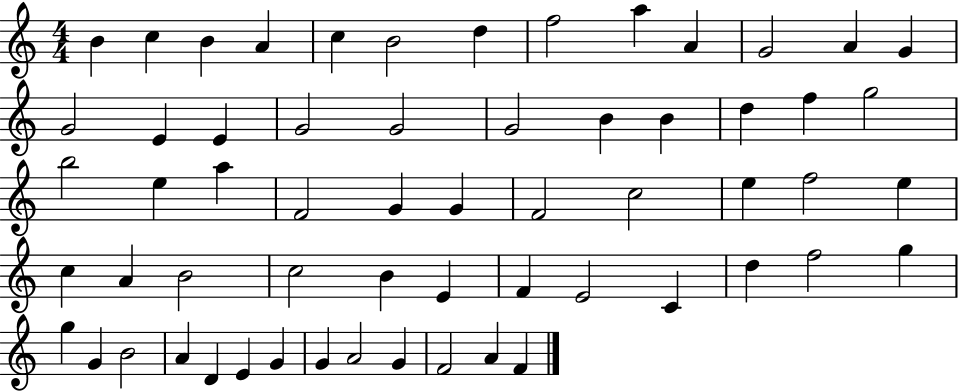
{
  \clef treble
  \numericTimeSignature
  \time 4/4
  \key c \major
  b'4 c''4 b'4 a'4 | c''4 b'2 d''4 | f''2 a''4 a'4 | g'2 a'4 g'4 | \break g'2 e'4 e'4 | g'2 g'2 | g'2 b'4 b'4 | d''4 f''4 g''2 | \break b''2 e''4 a''4 | f'2 g'4 g'4 | f'2 c''2 | e''4 f''2 e''4 | \break c''4 a'4 b'2 | c''2 b'4 e'4 | f'4 e'2 c'4 | d''4 f''2 g''4 | \break g''4 g'4 b'2 | a'4 d'4 e'4 g'4 | g'4 a'2 g'4 | f'2 a'4 f'4 | \break \bar "|."
}